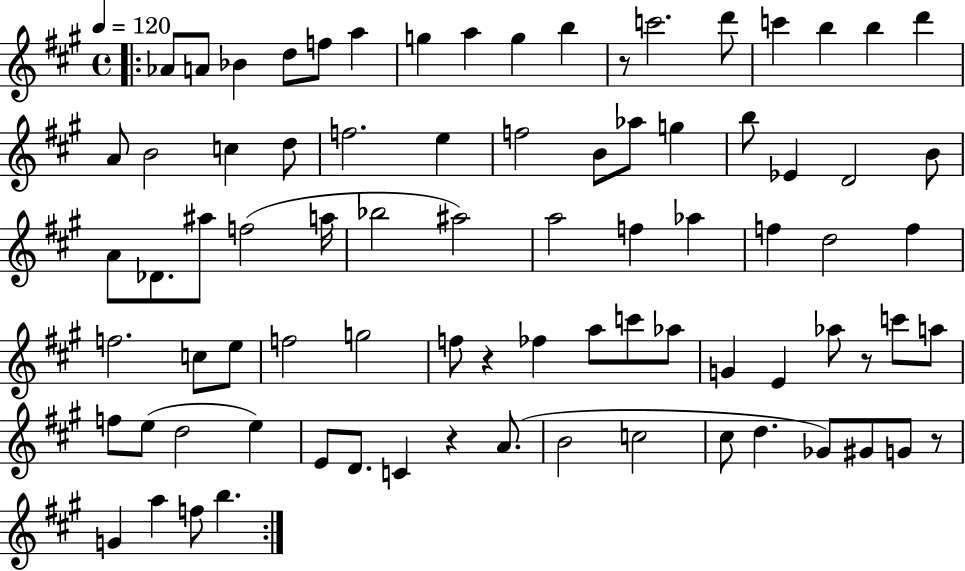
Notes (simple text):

Ab4/e A4/e Bb4/q D5/e F5/e A5/q G5/q A5/q G5/q B5/q R/e C6/h. D6/e C6/q B5/q B5/q D6/q A4/e B4/h C5/q D5/e F5/h. E5/q F5/h B4/e Ab5/e G5/q B5/e Eb4/q D4/h B4/e A4/e Db4/e. A#5/e F5/h A5/s Bb5/h A#5/h A5/h F5/q Ab5/q F5/q D5/h F5/q F5/h. C5/e E5/e F5/h G5/h F5/e R/q Fb5/q A5/e C6/e Ab5/e G4/q E4/q Ab5/e R/e C6/e A5/e F5/e E5/e D5/h E5/q E4/e D4/e. C4/q R/q A4/e. B4/h C5/h C#5/e D5/q. Gb4/e G#4/e G4/e R/e G4/q A5/q F5/e B5/q.